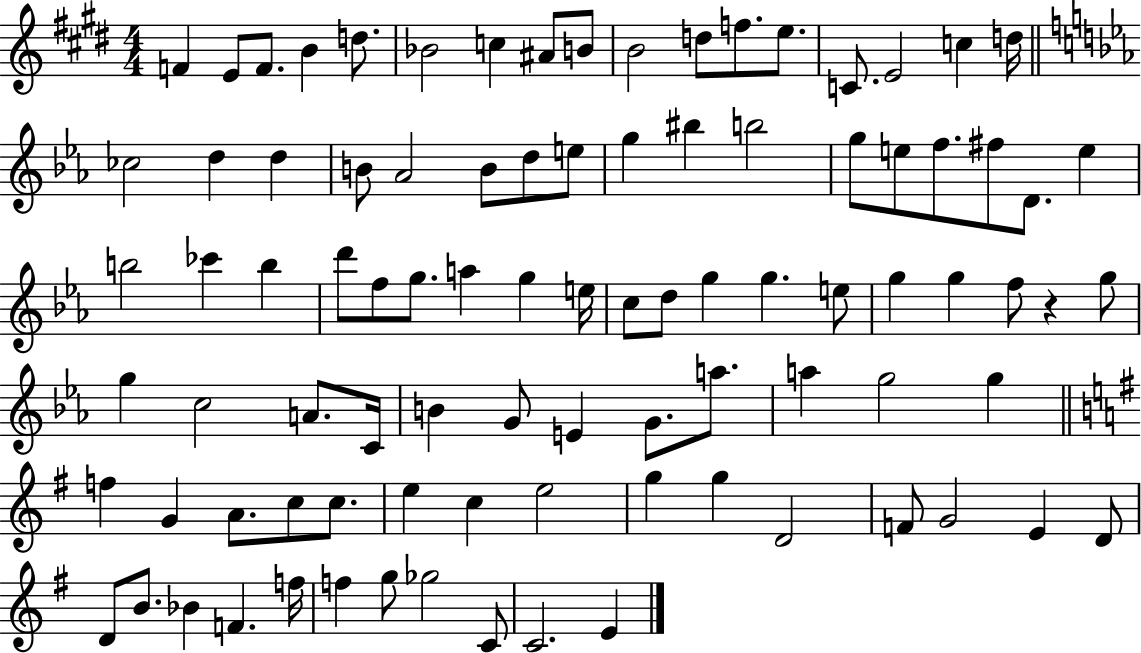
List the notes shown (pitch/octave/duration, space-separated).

F4/q E4/e F4/e. B4/q D5/e. Bb4/h C5/q A#4/e B4/e B4/h D5/e F5/e. E5/e. C4/e. E4/h C5/q D5/s Cb5/h D5/q D5/q B4/e Ab4/h B4/e D5/e E5/e G5/q B#5/q B5/h G5/e E5/e F5/e. F#5/e D4/e. E5/q B5/h Cb6/q B5/q D6/e F5/e G5/e. A5/q G5/q E5/s C5/e D5/e G5/q G5/q. E5/e G5/q G5/q F5/e R/q G5/e G5/q C5/h A4/e. C4/s B4/q G4/e E4/q G4/e. A5/e. A5/q G5/h G5/q F5/q G4/q A4/e. C5/e C5/e. E5/q C5/q E5/h G5/q G5/q D4/h F4/e G4/h E4/q D4/e D4/e B4/e. Bb4/q F4/q. F5/s F5/q G5/e Gb5/h C4/e C4/h. E4/q